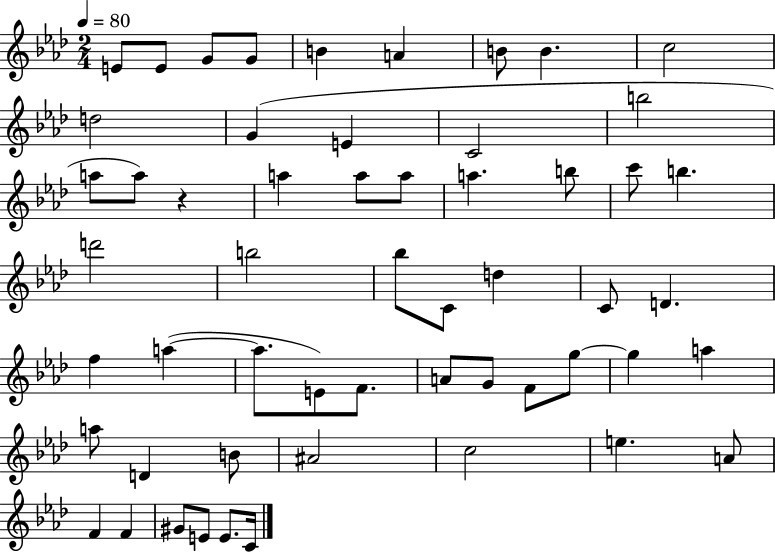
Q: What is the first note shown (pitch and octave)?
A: E4